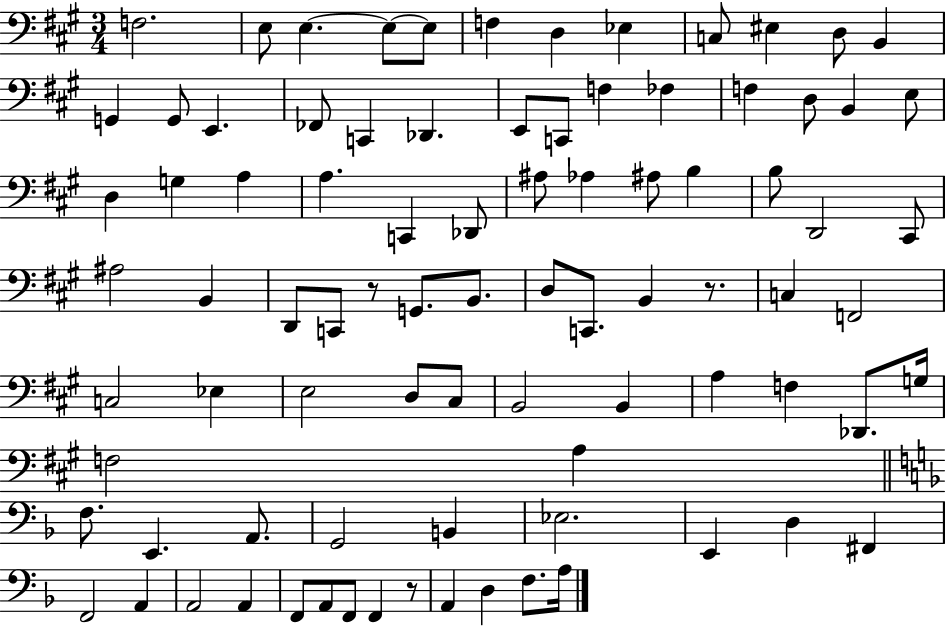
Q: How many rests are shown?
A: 3